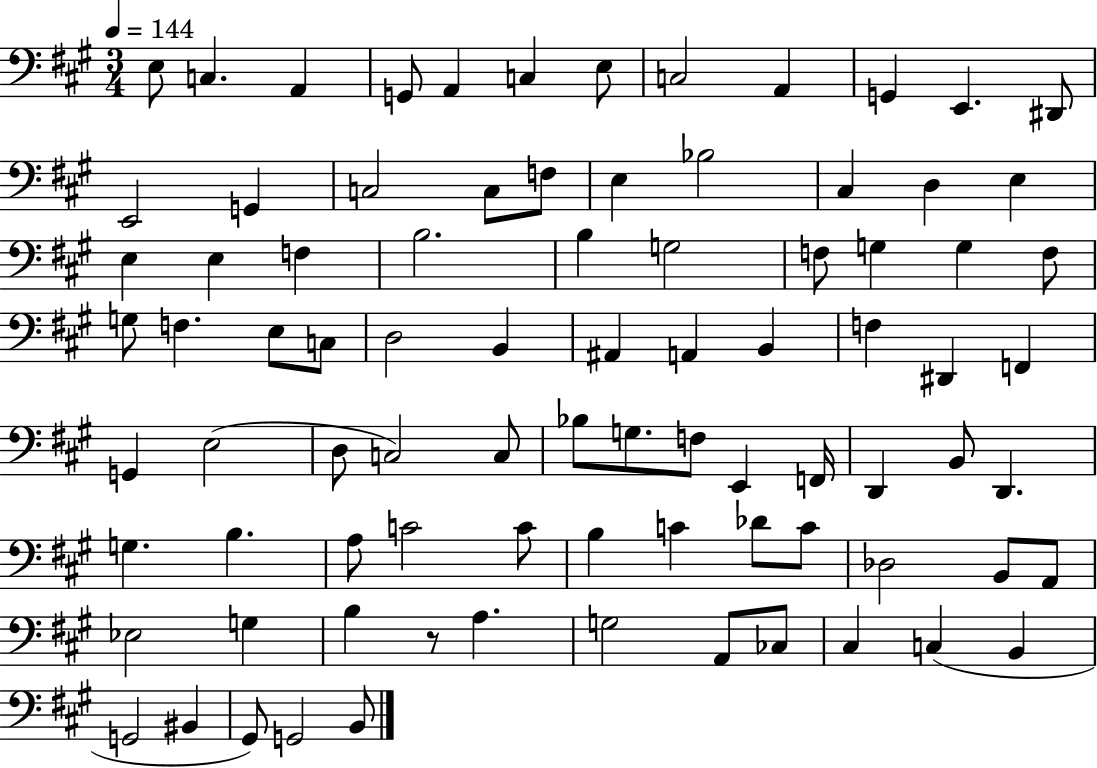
X:1
T:
M:3/4
L:1/8
Q:1/4=144
K:A clef=bass
E, =C,3 A,,2 | =G,, A,,2 =C,2 E, | =C,4 A,,2 | =G,,2 E,,3 ^D,, |
E,,4 =G,,2 | =C,4 =C, =F, | E,2 _B,4 | C,2 D,2 E,2 |
E,2 E,2 =F,2 | B,6 | B,2 =G,4 | =F, =G,2 =G,2 =F, |
=G, =F,3 E, =C, | D,4 B,,2 | ^A,,2 =A,,2 B,,2 | =F,2 ^D,,2 =F,,2 |
=G,,2 (E,4 | D, =C,4) =C, | _B, =G,3/2 =F, E,,2 =F,,/2 | D,,2 B,, D,,3 |
=G,3 B,3 | A, =C4 =C | B,2 =C2 _D =C | _D,4 B,, A,, |
_E,4 =G,2 | B,2 z A,3 | =G,4 A,, _C, | C,2 (=C,2 B,,2 |
=G,,4 ^B,,2 | G,,) =G,,4 B,, |]